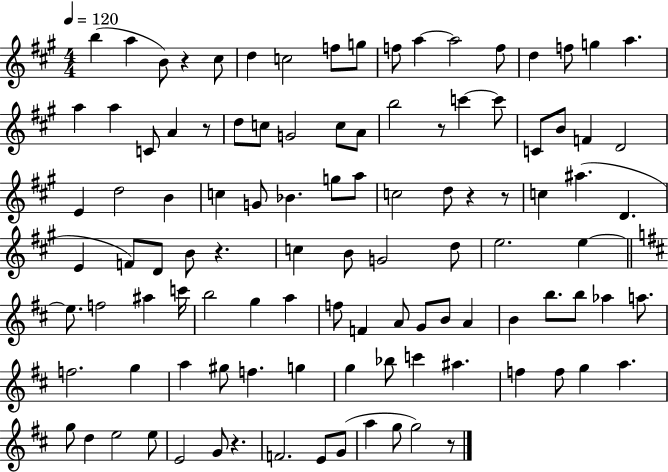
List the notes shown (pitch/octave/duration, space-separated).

B5/q A5/q B4/e R/q C#5/e D5/q C5/h F5/e G5/e F5/e A5/q A5/h F5/e D5/q F5/e G5/q A5/q. A5/q A5/q C4/e A4/q R/e D5/e C5/e G4/h C5/e A4/e B5/h R/e C6/q C6/e C4/e B4/e F4/q D4/h E4/q D5/h B4/q C5/q G4/e Bb4/q. G5/e A5/e C5/h D5/e R/q R/e C5/q A#5/q. D4/q. E4/q F4/e D4/e B4/e R/q. C5/q B4/e G4/h D5/e E5/h. E5/q E5/e. F5/h A#5/q C6/s B5/h G5/q A5/q F5/e F4/q A4/e G4/e B4/e A4/q B4/q B5/e. B5/e Ab5/q A5/e. F5/h. G5/q A5/q G#5/e F5/q. G5/q G5/q Bb5/e C6/q A#5/q. F5/q F5/e G5/q A5/q. G5/e D5/q E5/h E5/e E4/h G4/e R/q. F4/h. E4/e G4/e A5/q G5/e G5/h R/e